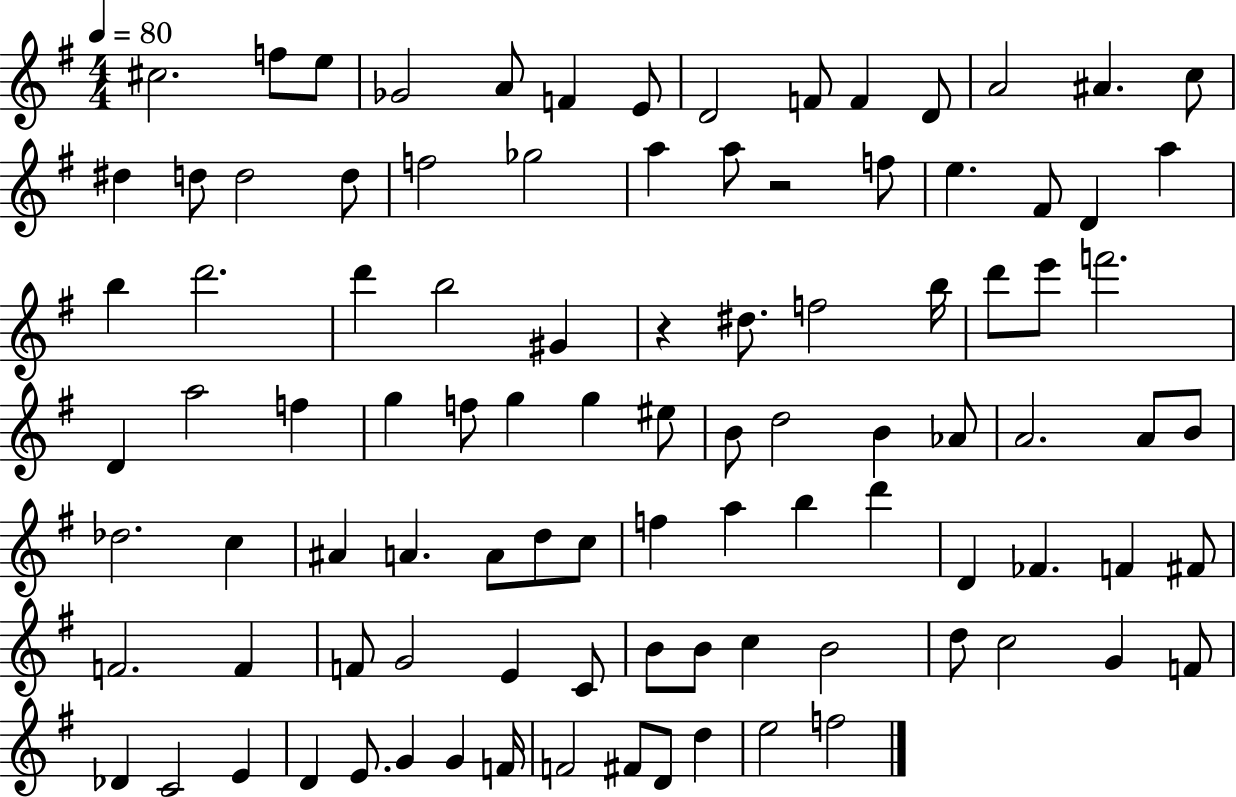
{
  \clef treble
  \numericTimeSignature
  \time 4/4
  \key g \major
  \tempo 4 = 80
  cis''2. f''8 e''8 | ges'2 a'8 f'4 e'8 | d'2 f'8 f'4 d'8 | a'2 ais'4. c''8 | \break dis''4 d''8 d''2 d''8 | f''2 ges''2 | a''4 a''8 r2 f''8 | e''4. fis'8 d'4 a''4 | \break b''4 d'''2. | d'''4 b''2 gis'4 | r4 dis''8. f''2 b''16 | d'''8 e'''8 f'''2. | \break d'4 a''2 f''4 | g''4 f''8 g''4 g''4 eis''8 | b'8 d''2 b'4 aes'8 | a'2. a'8 b'8 | \break des''2. c''4 | ais'4 a'4. a'8 d''8 c''8 | f''4 a''4 b''4 d'''4 | d'4 fes'4. f'4 fis'8 | \break f'2. f'4 | f'8 g'2 e'4 c'8 | b'8 b'8 c''4 b'2 | d''8 c''2 g'4 f'8 | \break des'4 c'2 e'4 | d'4 e'8. g'4 g'4 f'16 | f'2 fis'8 d'8 d''4 | e''2 f''2 | \break \bar "|."
}